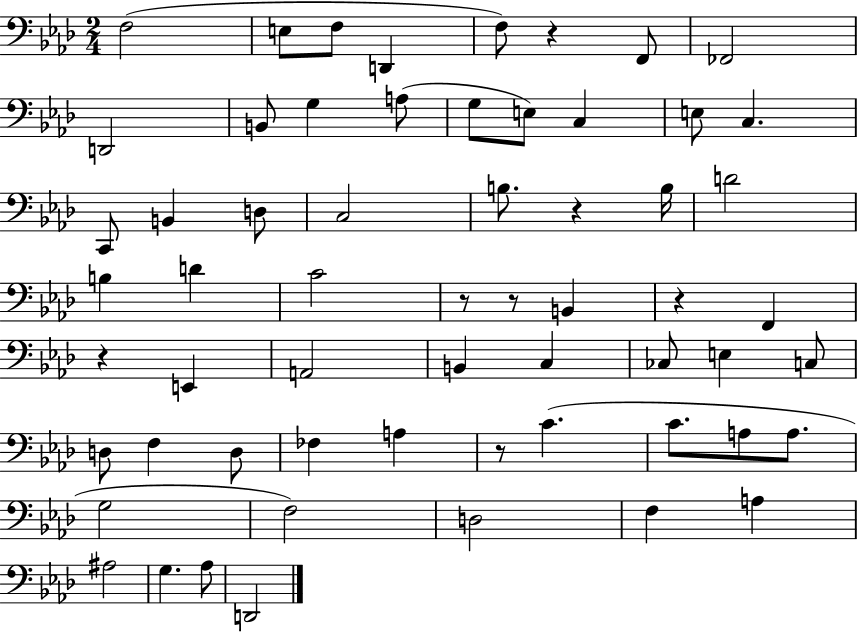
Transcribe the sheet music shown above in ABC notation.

X:1
T:
M:2/4
L:1/8
K:Ab clef=bass
(F,4 | =E, F, =D,,2 | F,) z2 F,, | _F,,4 |
=D,,4 | =B,, G,2 (=A, | G, =E,) C,2 | =E, C,3 |
C,, =B,,2 =D, | C,4 | =B,3/2 z2 =B,/2 | =D4 |
=B,2 =D2 | C4 | z z =B,,2 | z2 F,,2 |
z2 =E,,2 | =A,,4 | =B,,2 C,2 | _C, =E,2 =C, |
=D, F,2 =D, | _F,2 =A,2 | z (C3 | C3/2 =A, =A,3/2 |
G,4 | F,4) | =D,4 | F,2 =A,2 |
^A,4 | G,3 A, | =D,,4 |]